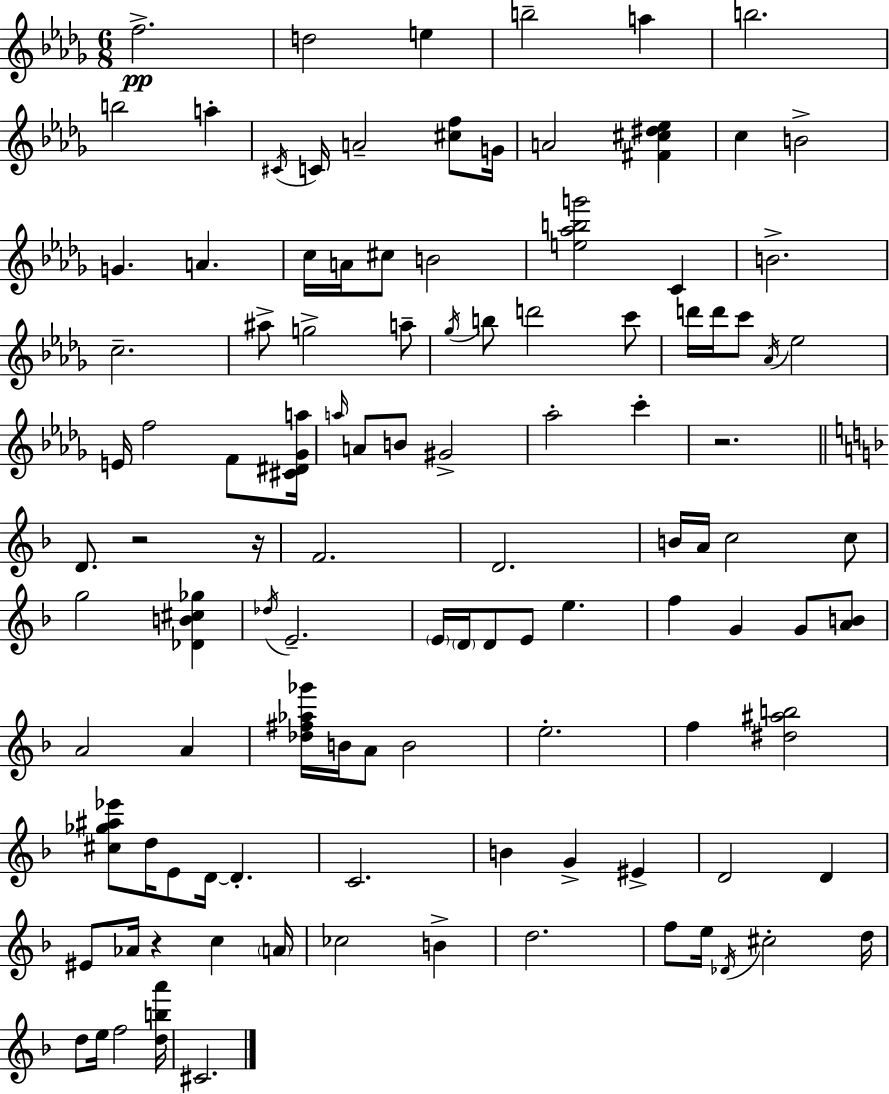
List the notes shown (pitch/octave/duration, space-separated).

F5/h. D5/h E5/q B5/h A5/q B5/h. B5/h A5/q {C#4/s} C4/s A4/h [C#5,F5]/e G4/s A4/h [F#4,C#5,D#5,Eb5]/q C5/q B4/h G4/q. A4/q. C5/s A4/s C#5/e B4/h [E5,Ab5,B5,G6]/h C4/q B4/h. C5/h. A#5/e G5/h A5/e {Gb5/s} B5/e D6/h C6/e D6/s D6/s C6/e {Ab4/s} Eb5/h E4/s F5/h F4/e [C#4,D#4,Gb4,A5]/s {A5/s} A4/e B4/e G#4/h Ab5/h C6/q R/h. D4/e. R/h R/s F4/h. D4/h. B4/s A4/s C5/h C5/e G5/h [Db4,B4,C#5,Gb5]/q {Db5/s} E4/h. E4/s D4/s D4/e E4/e E5/q. F5/q G4/q G4/e [A4,B4]/e A4/h A4/q [Db5,F#5,Ab5,Gb6]/s B4/s A4/e B4/h E5/h. F5/q [D#5,A#5,B5]/h [C#5,Gb5,A#5,Eb6]/e D5/s E4/e D4/s D4/q. C4/h. B4/q G4/q E#4/q D4/h D4/q E#4/e Ab4/s R/q C5/q A4/s Cb5/h B4/q D5/h. F5/e E5/s {Db4/s} C#5/h D5/s D5/e E5/s F5/h [D5,B5,A6]/s C#4/h.